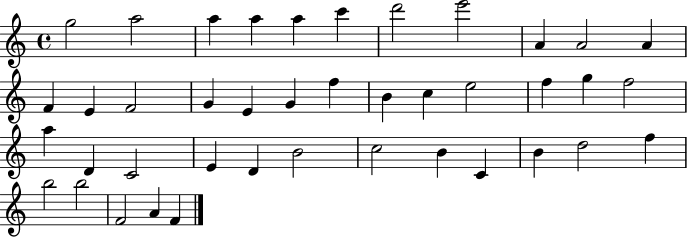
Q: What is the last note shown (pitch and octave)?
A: F4